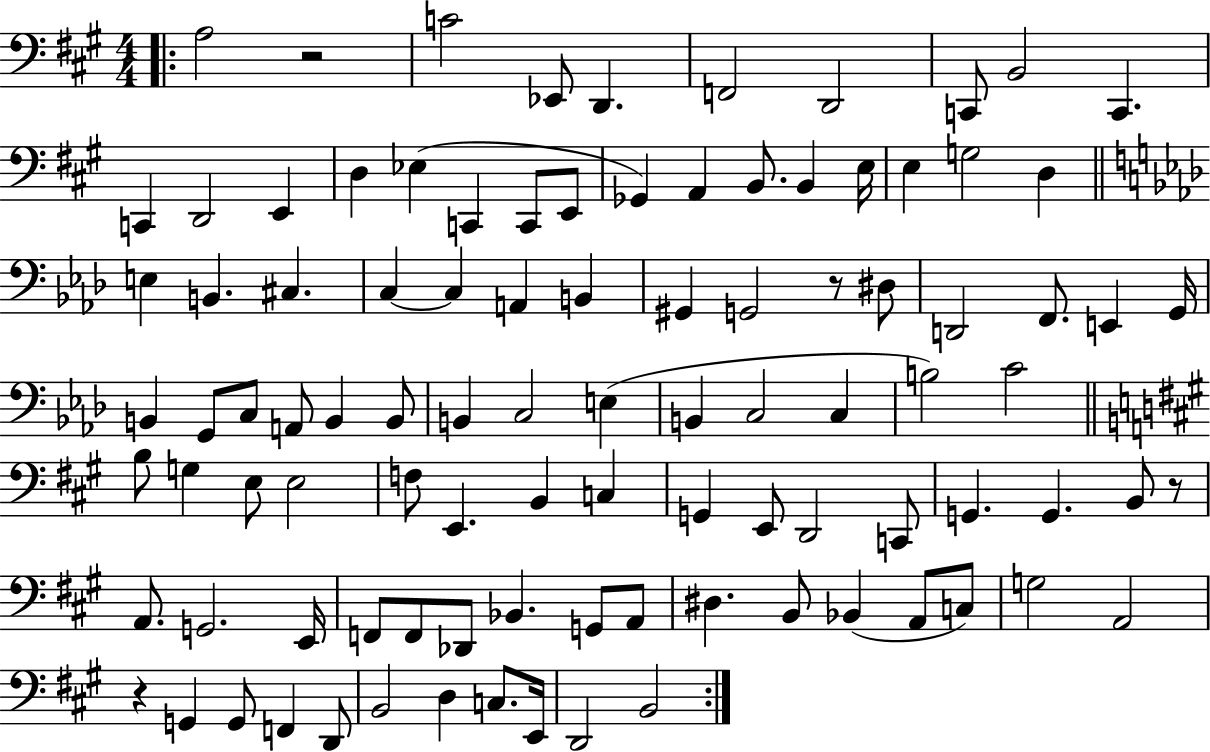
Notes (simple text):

A3/h R/h C4/h Eb2/e D2/q. F2/h D2/h C2/e B2/h C2/q. C2/q D2/h E2/q D3/q Eb3/q C2/q C2/e E2/e Gb2/q A2/q B2/e. B2/q E3/s E3/q G3/h D3/q E3/q B2/q. C#3/q. C3/q C3/q A2/q B2/q G#2/q G2/h R/e D#3/e D2/h F2/e. E2/q G2/s B2/q G2/e C3/e A2/e B2/q B2/e B2/q C3/h E3/q B2/q C3/h C3/q B3/h C4/h B3/e G3/q E3/e E3/h F3/e E2/q. B2/q C3/q G2/q E2/e D2/h C2/e G2/q. G2/q. B2/e R/e A2/e. G2/h. E2/s F2/e F2/e Db2/e Bb2/q. G2/e A2/e D#3/q. B2/e Bb2/q A2/e C3/e G3/h A2/h R/q G2/q G2/e F2/q D2/e B2/h D3/q C3/e. E2/s D2/h B2/h